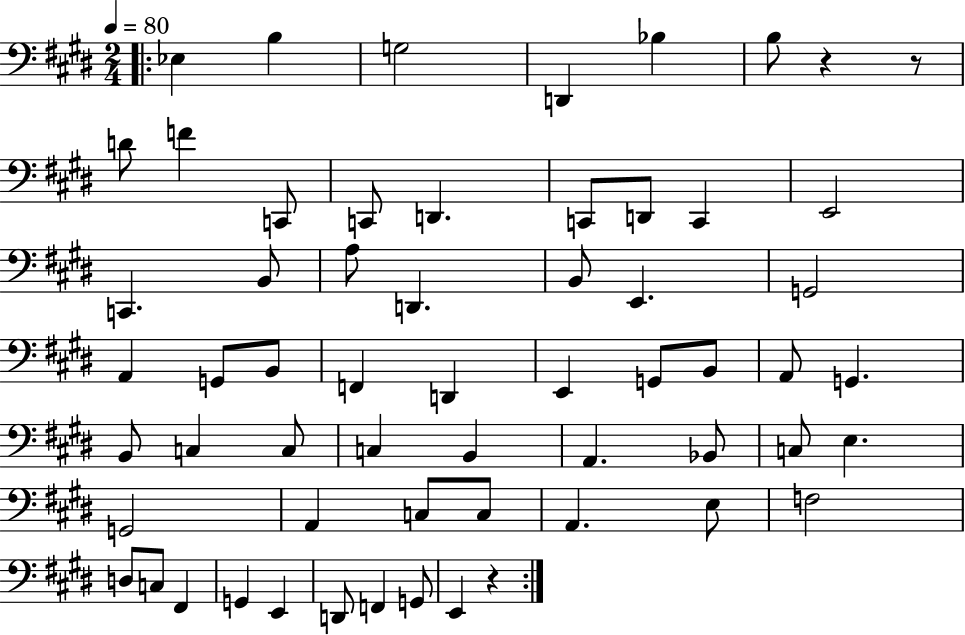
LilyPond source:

{
  \clef bass
  \numericTimeSignature
  \time 2/4
  \key e \major
  \tempo 4 = 80
  \repeat volta 2 { \bar ".|:" ees4 b4 | g2 | d,4 bes4 | b8 r4 r8 | \break d'8 f'4 c,8 | c,8 d,4. | c,8 d,8 c,4 | e,2 | \break c,4. b,8 | a8 d,4. | b,8 e,4. | g,2 | \break a,4 g,8 b,8 | f,4 d,4 | e,4 g,8 b,8 | a,8 g,4. | \break b,8 c4 c8 | c4 b,4 | a,4. bes,8 | c8 e4. | \break g,2 | a,4 c8 c8 | a,4. e8 | f2 | \break d8 c8 fis,4 | g,4 e,4 | d,8 f,4 g,8 | e,4 r4 | \break }
}